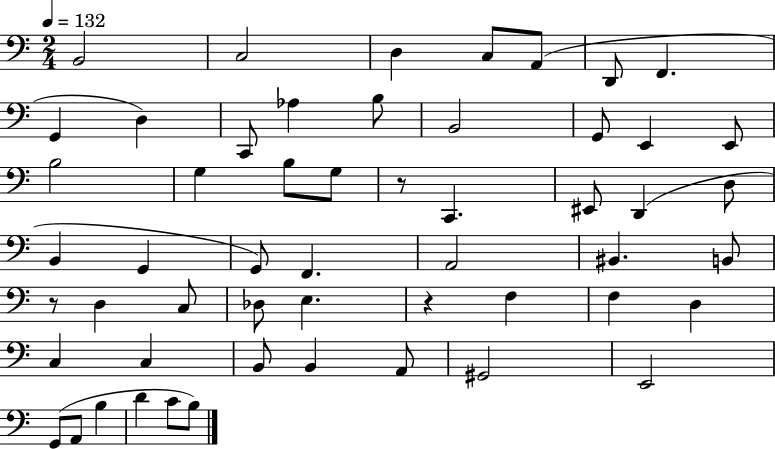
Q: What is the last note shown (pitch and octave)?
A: B3